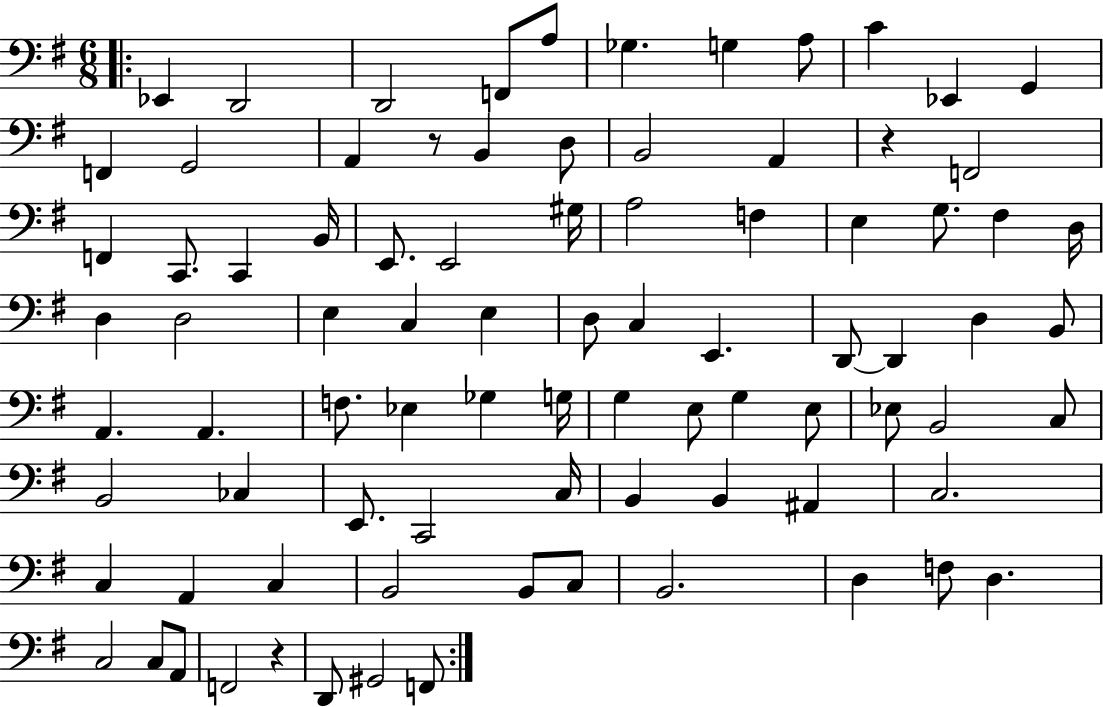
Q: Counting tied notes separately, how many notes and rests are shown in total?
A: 86